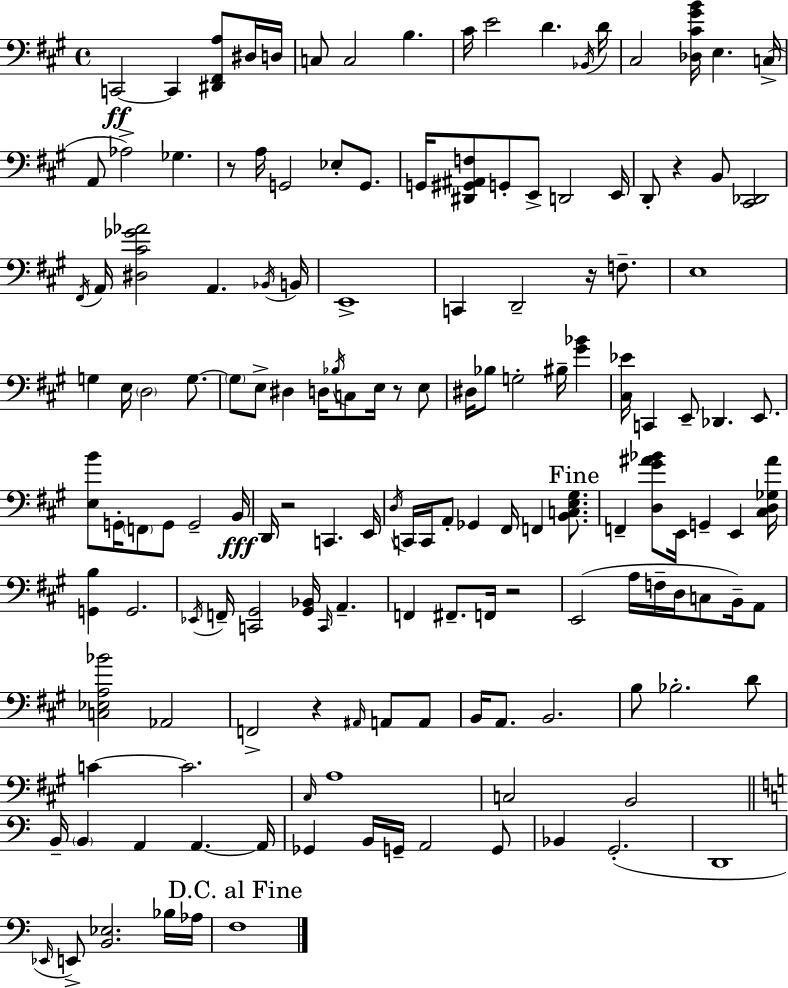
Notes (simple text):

C2/h C2/q [D#2,F#2,A3]/e D#3/s D3/s C3/e C3/h B3/q. C#4/s E4/h D4/q. {Bb2/s} D4/s C#3/h [Db3,C#4,G#4,B4]/s E3/q. C3/s A2/e Ab3/h Gb3/q. R/e A3/s G2/h Eb3/e G2/e. G2/s [D#2,G#2,A#2,F3]/e G2/e E2/e D2/h E2/s D2/e R/q B2/e [C#2,Db2]/h {F#2/s} A2/s [D#3,C#4,Gb4,Ab4]/h A2/q. {Bb2/s} B2/s E2/w C2/q D2/h R/s F3/e. E3/w G3/q E3/s D3/h G3/e. G3/e E3/e D#3/q D3/s {Bb3/s} C3/e E3/s R/e E3/e D#3/s Bb3/e G3/h B#3/s [G#4,Bb4]/q [C#3,Eb4]/s C2/q E2/e Db2/q. E2/e. [E3,B4]/e G2/s F2/e G2/e G2/h B2/s D2/s R/h C2/q. E2/s {D3/s} C2/s C2/s A2/e Gb2/q F#2/s F2/q [B2,C3,E3,G#3]/e. F2/q [D3,G#4,A#4,Bb4]/e E2/s G2/q E2/q [C#3,D3,Gb3,A#4]/s [G2,B3]/q G2/h. {Eb2/s} F2/s [C2,G#2]/h [G#2,Bb2]/s {C2/s} A2/q. F2/q F#2/e. F2/s R/h E2/h A3/s F3/s D3/s C3/e B2/s A2/e [C3,Eb3,A3,Bb4]/h Ab2/h F2/h R/q {A#2/s} A2/e A2/e B2/s A2/e. B2/h. B3/e Bb3/h. D4/e C4/q C4/h. {C#3/s} A3/w C3/h B2/h B2/s B2/q A2/q A2/q. A2/s Gb2/q B2/s G2/s A2/h G2/e Bb2/q G2/h. D2/w {Eb2/s} E2/e [B2,Eb3]/h. Bb3/s Ab3/s F3/w